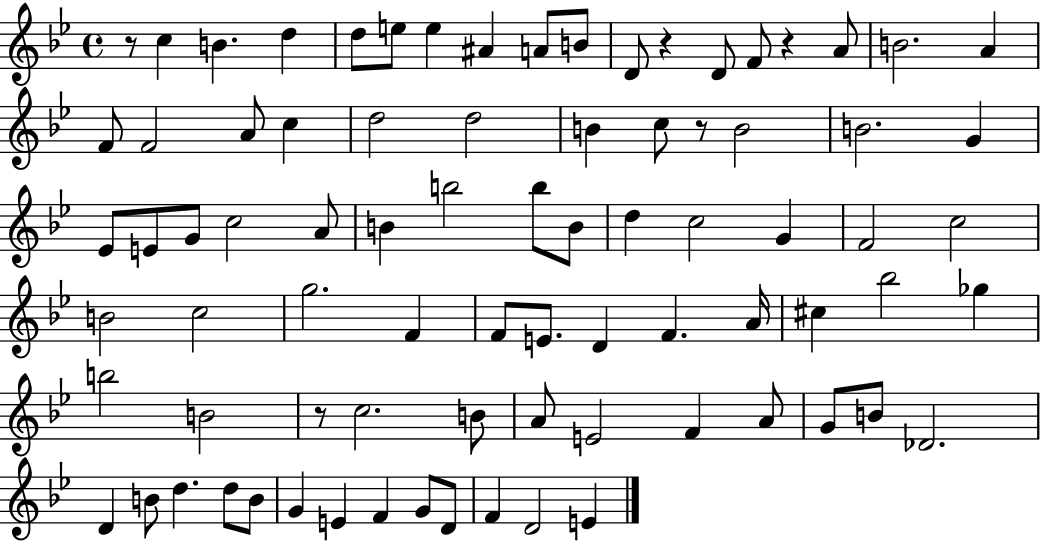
{
  \clef treble
  \time 4/4
  \defaultTimeSignature
  \key bes \major
  r8 c''4 b'4. d''4 | d''8 e''8 e''4 ais'4 a'8 b'8 | d'8 r4 d'8 f'8 r4 a'8 | b'2. a'4 | \break f'8 f'2 a'8 c''4 | d''2 d''2 | b'4 c''8 r8 b'2 | b'2. g'4 | \break ees'8 e'8 g'8 c''2 a'8 | b'4 b''2 b''8 b'8 | d''4 c''2 g'4 | f'2 c''2 | \break b'2 c''2 | g''2. f'4 | f'8 e'8. d'4 f'4. a'16 | cis''4 bes''2 ges''4 | \break b''2 b'2 | r8 c''2. b'8 | a'8 e'2 f'4 a'8 | g'8 b'8 des'2. | \break d'4 b'8 d''4. d''8 b'8 | g'4 e'4 f'4 g'8 d'8 | f'4 d'2 e'4 | \bar "|."
}